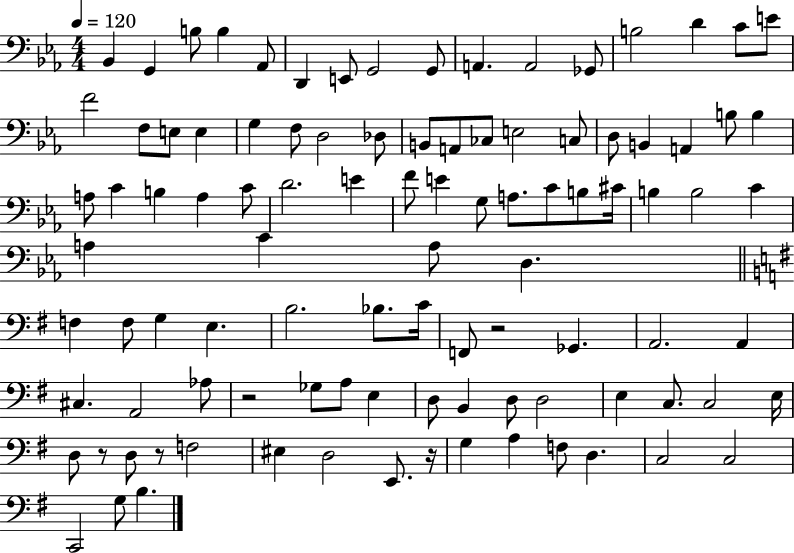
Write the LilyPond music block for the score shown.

{
  \clef bass
  \numericTimeSignature
  \time 4/4
  \key ees \major
  \tempo 4 = 120
  bes,4 g,4 b8 b4 aes,8 | d,4 e,8 g,2 g,8 | a,4. a,2 ges,8 | b2 d'4 c'8 e'8 | \break f'2 f8 e8 e4 | g4 f8 d2 des8 | b,8 a,8 ces8 e2 c8 | d8 b,4 a,4 b8 b4 | \break a8 c'4 b4 a4 c'8 | d'2. e'4 | f'8 e'4 g8 a8. c'8 b8 cis'16 | b4 b2 c'4 | \break a4 c'4 a8 d4. | \bar "||" \break \key e \minor f4 f8 g4 e4. | b2. bes8. c'16 | f,8 r2 ges,4. | a,2. a,4 | \break cis4. a,2 aes8 | r2 ges8 a8 e4 | d8 b,4 d8 d2 | e4 c8. c2 e16 | \break d8 r8 d8 r8 f2 | eis4 d2 e,8. r16 | g4 a4 f8 d4. | c2 c2 | \break c,2 g8 b4. | \bar "|."
}